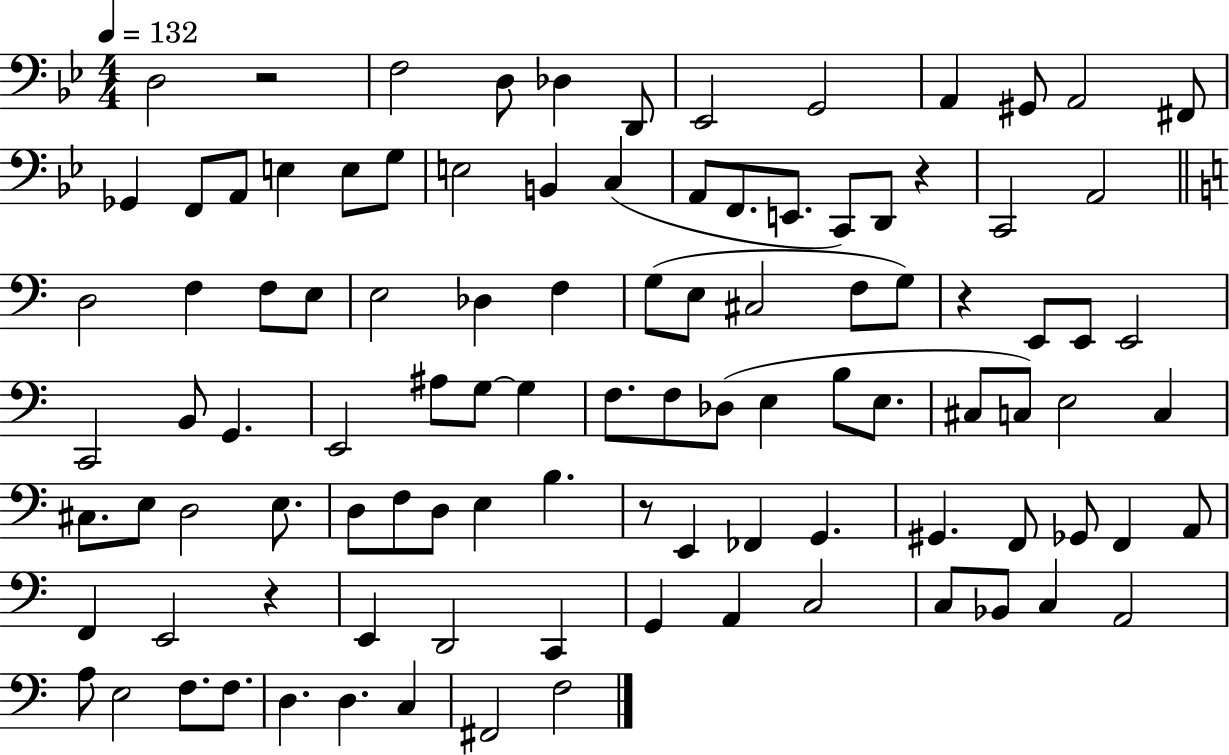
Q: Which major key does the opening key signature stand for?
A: Bb major